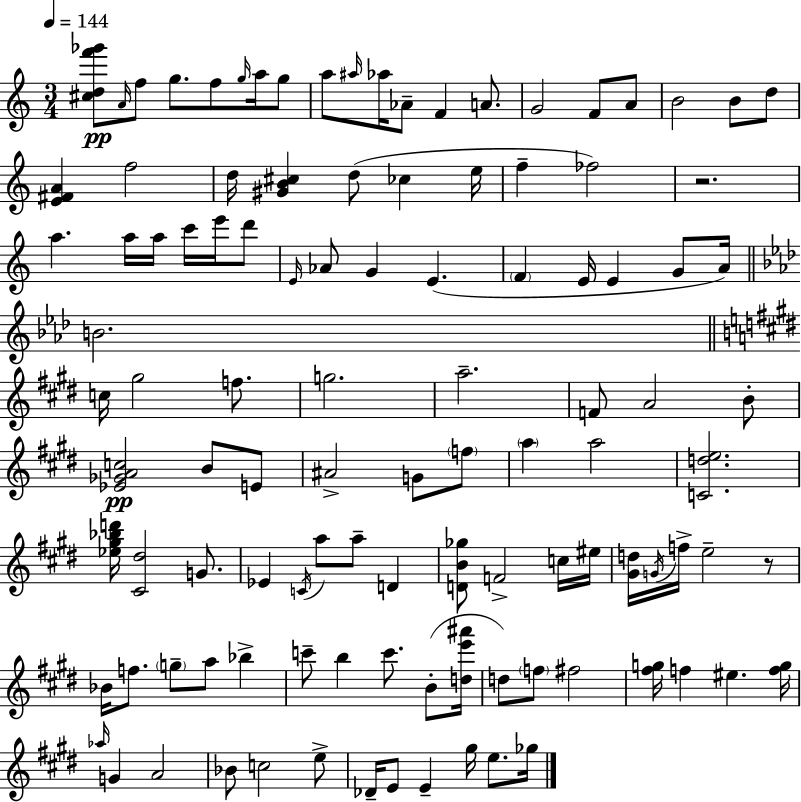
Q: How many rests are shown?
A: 2